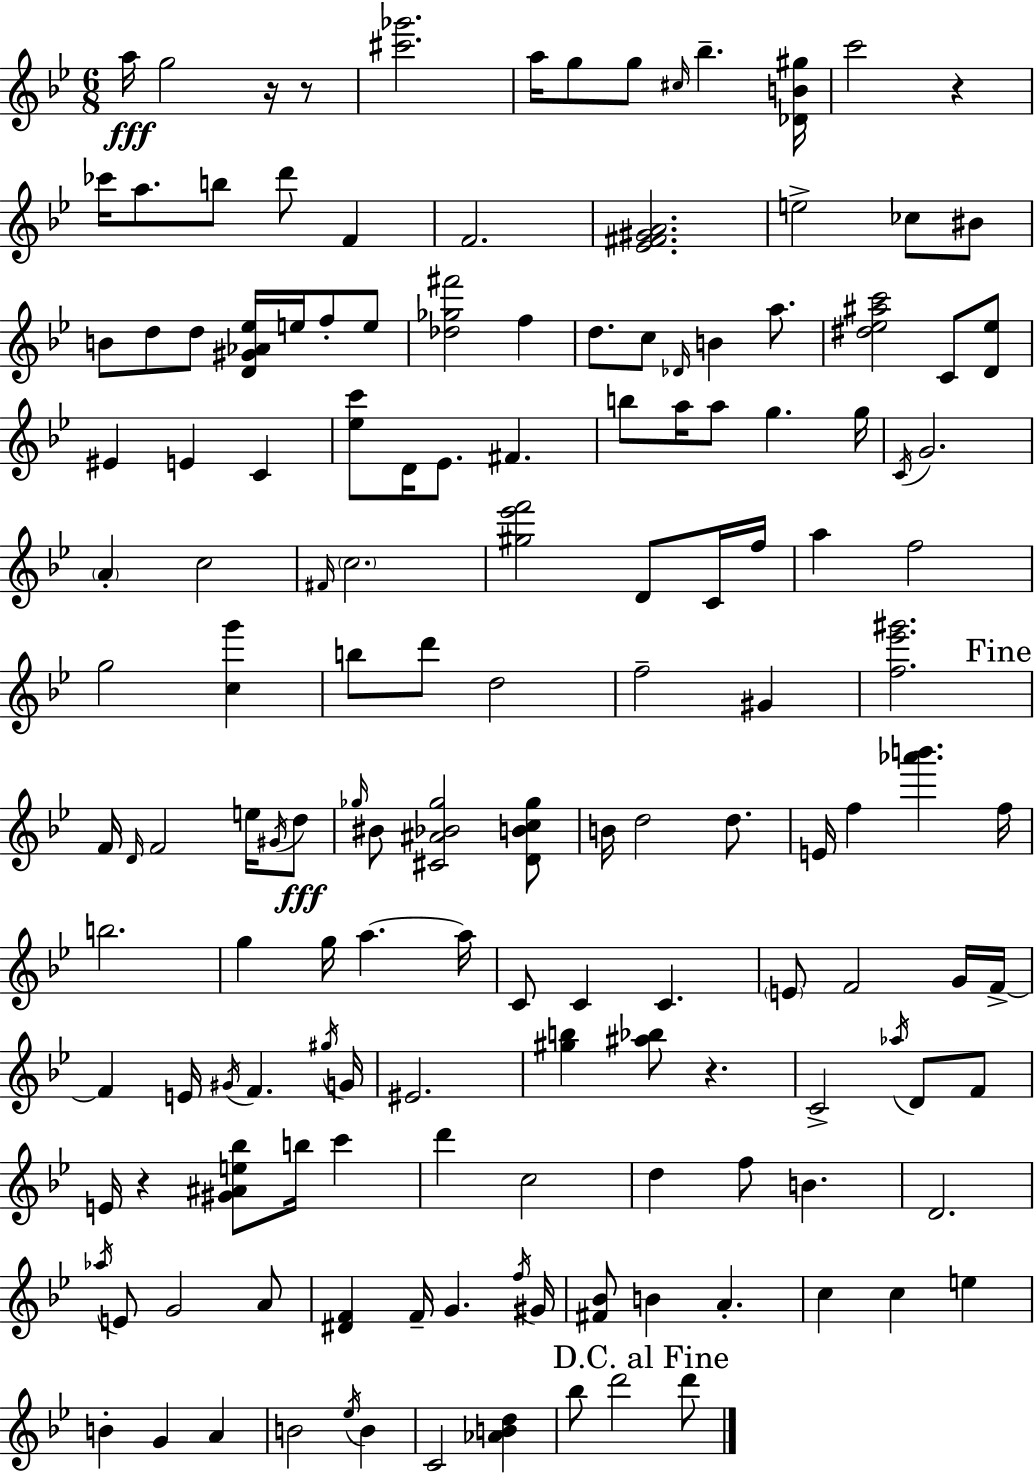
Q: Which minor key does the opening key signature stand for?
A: G minor